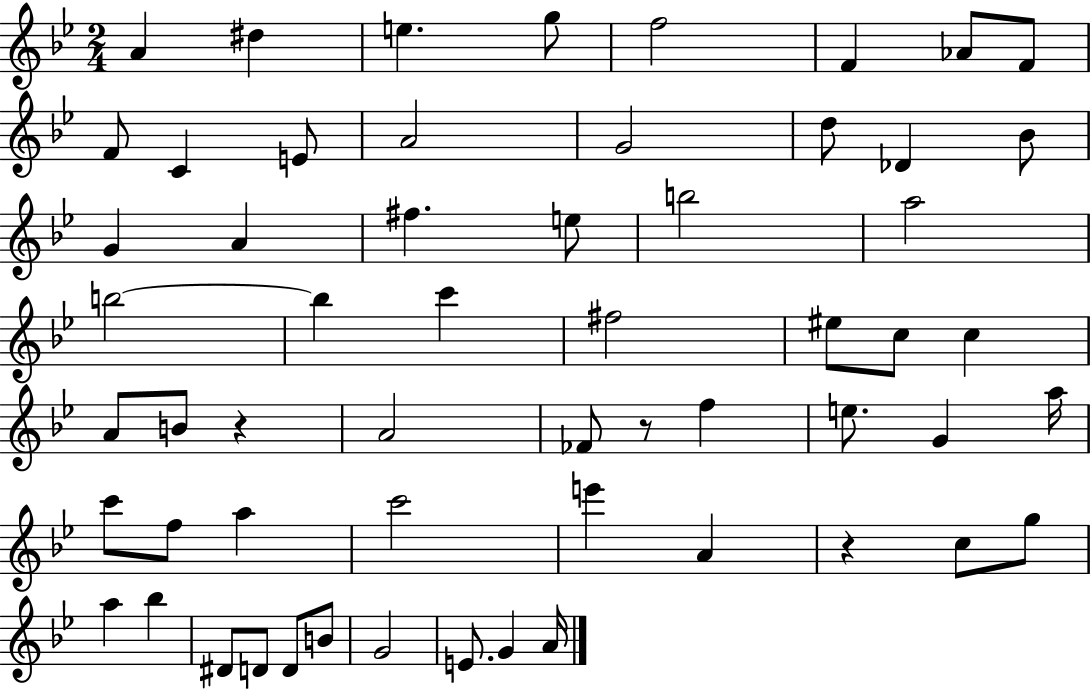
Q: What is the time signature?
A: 2/4